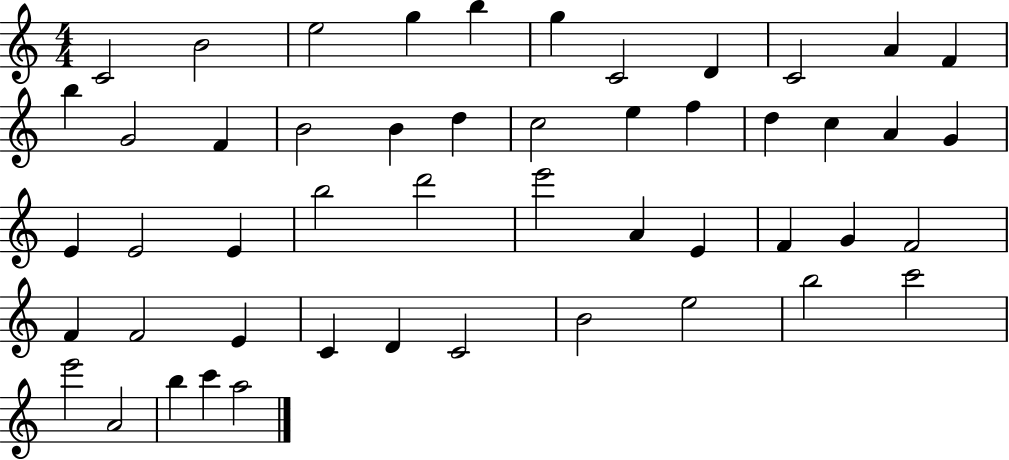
X:1
T:
M:4/4
L:1/8
K:C
C4 B4 | e4 g2 b2 | g2 C4 D2 | C4 A2 F2 |
b2 G4 F2 | B4 B2 d2 | c4 e2 f2 | d2 c2 A2 G2 |
E2 E4 E2 | b4 d'4 | e'4 A2 E2 | F2 G2 F4 |
F2 F4 E2 | C2 D2 C4 | B4 e4 | b4 c'4 |
e'4 A4 | b2 c'2 a4 |]